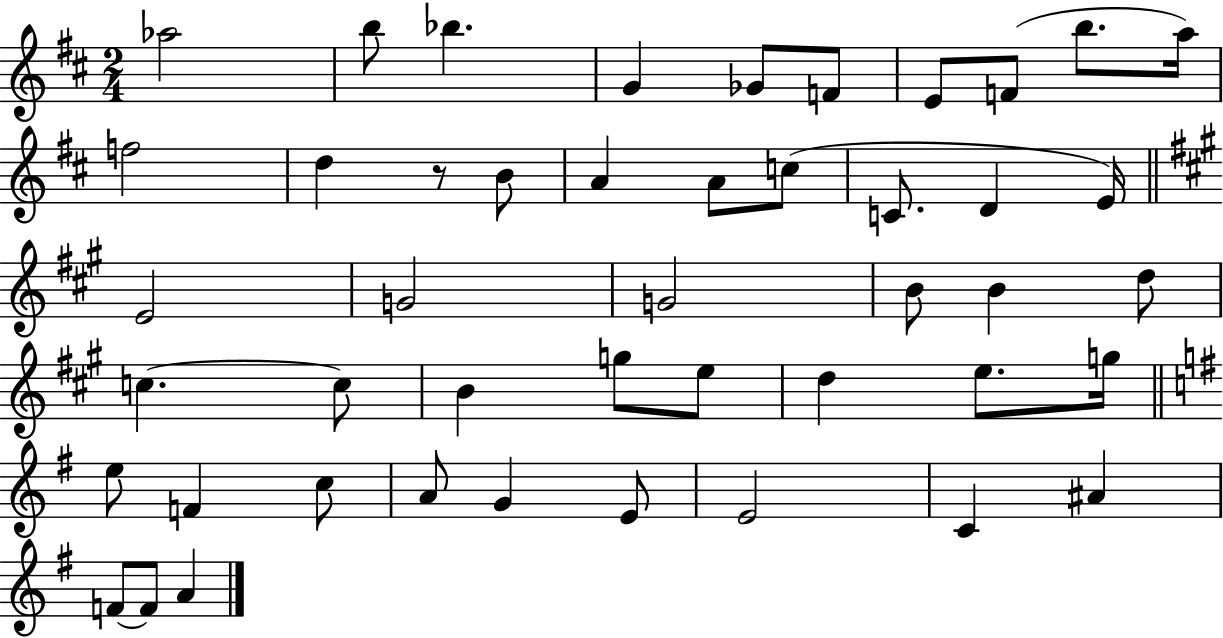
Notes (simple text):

Ab5/h B5/e Bb5/q. G4/q Gb4/e F4/e E4/e F4/e B5/e. A5/s F5/h D5/q R/e B4/e A4/q A4/e C5/e C4/e. D4/q E4/s E4/h G4/h G4/h B4/e B4/q D5/e C5/q. C5/e B4/q G5/e E5/e D5/q E5/e. G5/s E5/e F4/q C5/e A4/e G4/q E4/e E4/h C4/q A#4/q F4/e F4/e A4/q